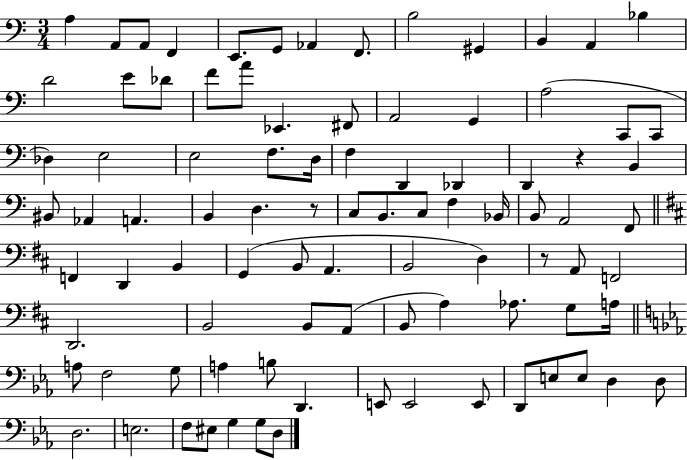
X:1
T:
M:3/4
L:1/8
K:C clef=bass
A,2 A,, A,, F,,2 | E,,3/2 G,, _A,,2 F,,3/2 | B,4 ^G,,2 | B,,2 A,,2 _B,2 |
D4 E _D | F A _E,,3 ^F,, | A,,4 G,,2 | (A,4 C,, C,, |
_D,2) E,4 | E,4 F,3/2 D,/2 | F,2 D,,2 _D,,2 | D,,2 z2 B,,2 |
^B,, _A,,2 =A,,3 | B,,2 D,3 z | C, B,,3/2 C, F,2 _B,,/2 | B,, A,,4 F,, ||
K:D clef=bass
=F,,2 D,,2 B,,2 | (G,,2 B,, A,,3 | B,,4 D,2) | z A,, =F,,4 |
D,,6 | B,,4 B,, (A,, | B,, A,2) _A,3/2 G, =A,/2 ||
K:Cm clef=bass
=A, F,4 G, | =A,2 =B, D,,3 | =E,, =E,,4 =E,, | D,, =E, =E, D,2 D, |
D,6 | =E,6 | F, ^E, G,2 G, D, |]